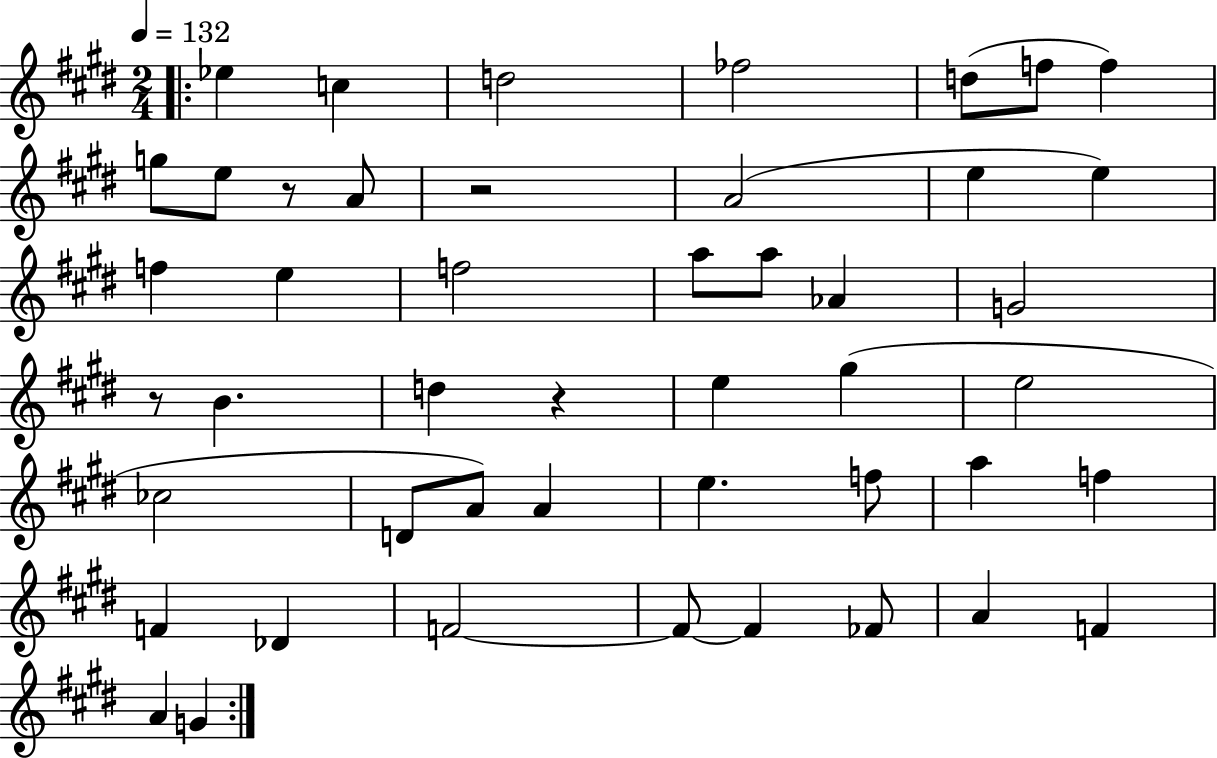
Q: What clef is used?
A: treble